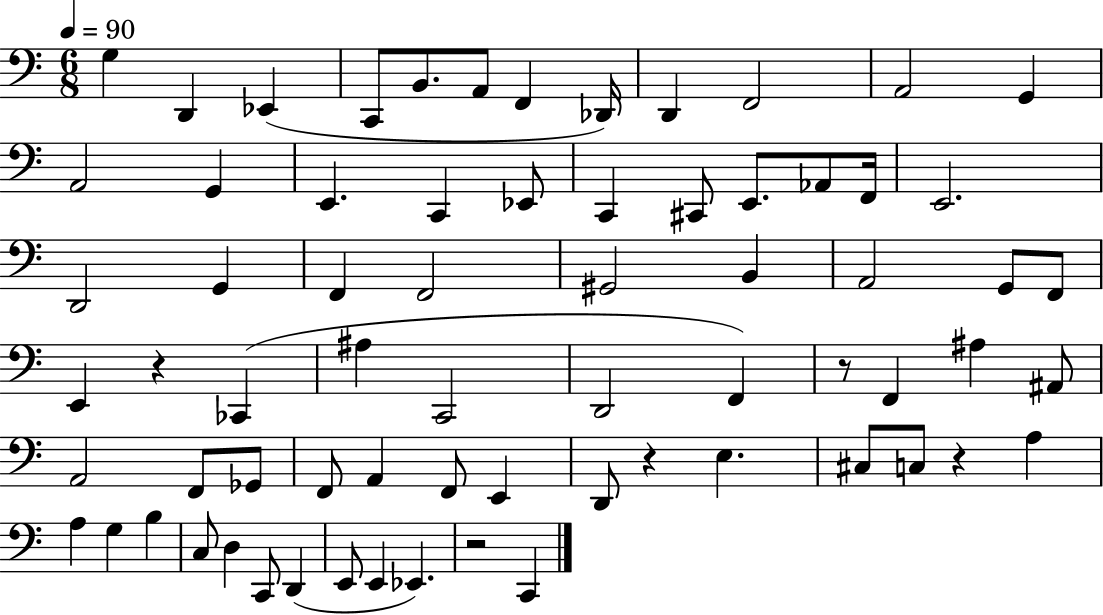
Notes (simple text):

G3/q D2/q Eb2/q C2/e B2/e. A2/e F2/q Db2/s D2/q F2/h A2/h G2/q A2/h G2/q E2/q. C2/q Eb2/e C2/q C#2/e E2/e. Ab2/e F2/s E2/h. D2/h G2/q F2/q F2/h G#2/h B2/q A2/h G2/e F2/e E2/q R/q Cb2/q A#3/q C2/h D2/h F2/q R/e F2/q A#3/q A#2/e A2/h F2/e Gb2/e F2/e A2/q F2/e E2/q D2/e R/q E3/q. C#3/e C3/e R/q A3/q A3/q G3/q B3/q C3/e D3/q C2/e D2/q E2/e E2/q Eb2/q. R/h C2/q